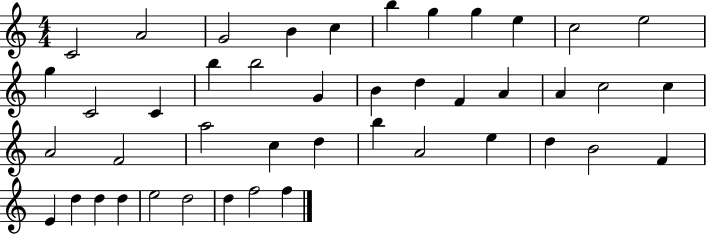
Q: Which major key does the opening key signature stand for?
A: C major